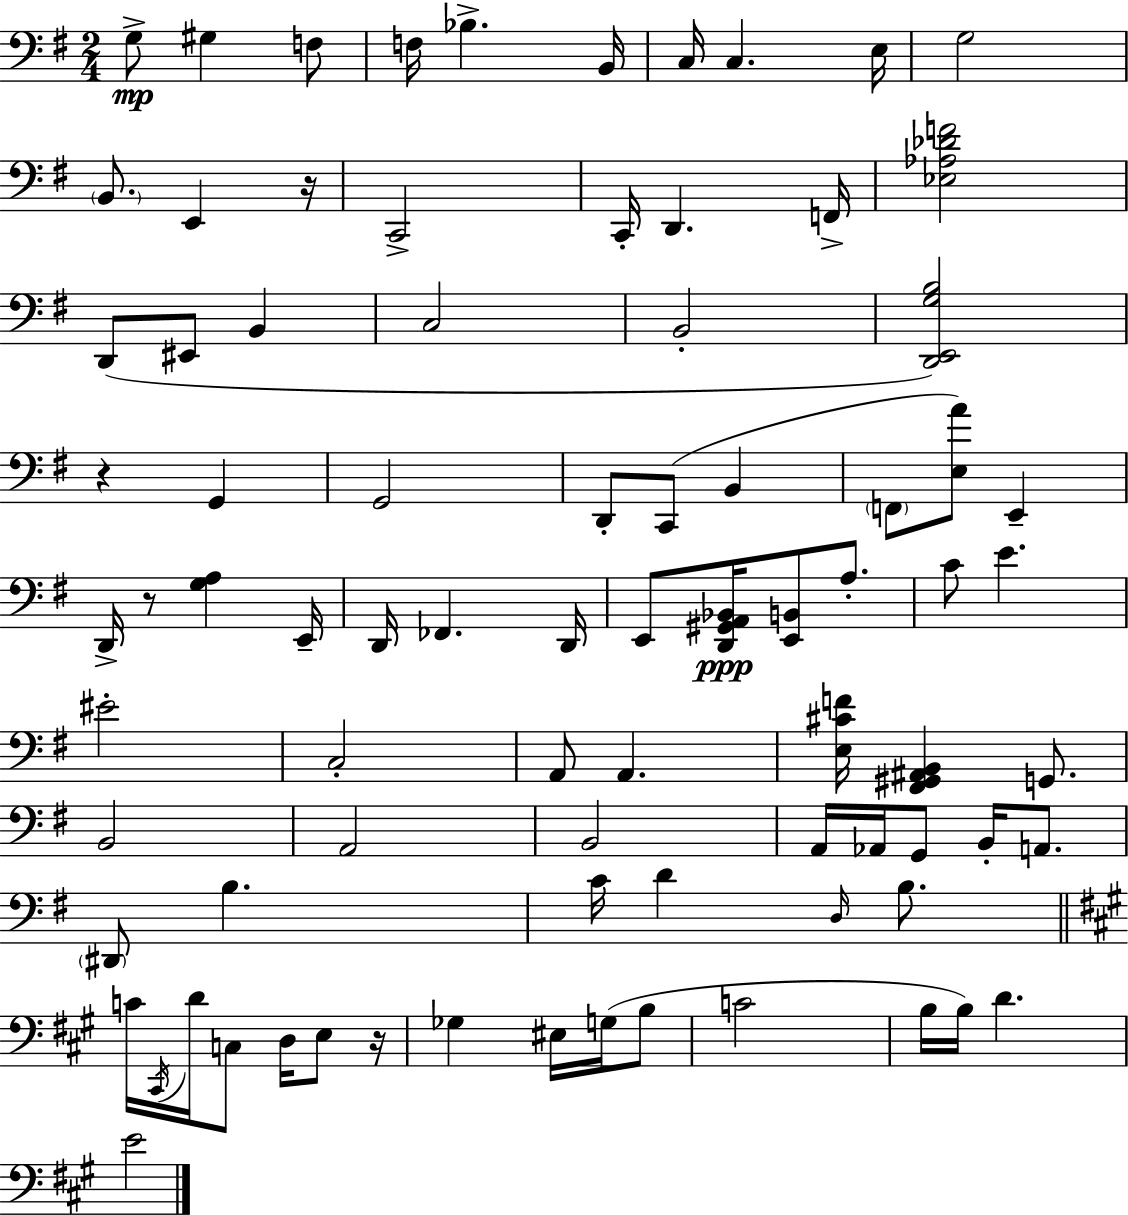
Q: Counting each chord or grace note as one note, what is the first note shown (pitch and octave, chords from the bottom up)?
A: G3